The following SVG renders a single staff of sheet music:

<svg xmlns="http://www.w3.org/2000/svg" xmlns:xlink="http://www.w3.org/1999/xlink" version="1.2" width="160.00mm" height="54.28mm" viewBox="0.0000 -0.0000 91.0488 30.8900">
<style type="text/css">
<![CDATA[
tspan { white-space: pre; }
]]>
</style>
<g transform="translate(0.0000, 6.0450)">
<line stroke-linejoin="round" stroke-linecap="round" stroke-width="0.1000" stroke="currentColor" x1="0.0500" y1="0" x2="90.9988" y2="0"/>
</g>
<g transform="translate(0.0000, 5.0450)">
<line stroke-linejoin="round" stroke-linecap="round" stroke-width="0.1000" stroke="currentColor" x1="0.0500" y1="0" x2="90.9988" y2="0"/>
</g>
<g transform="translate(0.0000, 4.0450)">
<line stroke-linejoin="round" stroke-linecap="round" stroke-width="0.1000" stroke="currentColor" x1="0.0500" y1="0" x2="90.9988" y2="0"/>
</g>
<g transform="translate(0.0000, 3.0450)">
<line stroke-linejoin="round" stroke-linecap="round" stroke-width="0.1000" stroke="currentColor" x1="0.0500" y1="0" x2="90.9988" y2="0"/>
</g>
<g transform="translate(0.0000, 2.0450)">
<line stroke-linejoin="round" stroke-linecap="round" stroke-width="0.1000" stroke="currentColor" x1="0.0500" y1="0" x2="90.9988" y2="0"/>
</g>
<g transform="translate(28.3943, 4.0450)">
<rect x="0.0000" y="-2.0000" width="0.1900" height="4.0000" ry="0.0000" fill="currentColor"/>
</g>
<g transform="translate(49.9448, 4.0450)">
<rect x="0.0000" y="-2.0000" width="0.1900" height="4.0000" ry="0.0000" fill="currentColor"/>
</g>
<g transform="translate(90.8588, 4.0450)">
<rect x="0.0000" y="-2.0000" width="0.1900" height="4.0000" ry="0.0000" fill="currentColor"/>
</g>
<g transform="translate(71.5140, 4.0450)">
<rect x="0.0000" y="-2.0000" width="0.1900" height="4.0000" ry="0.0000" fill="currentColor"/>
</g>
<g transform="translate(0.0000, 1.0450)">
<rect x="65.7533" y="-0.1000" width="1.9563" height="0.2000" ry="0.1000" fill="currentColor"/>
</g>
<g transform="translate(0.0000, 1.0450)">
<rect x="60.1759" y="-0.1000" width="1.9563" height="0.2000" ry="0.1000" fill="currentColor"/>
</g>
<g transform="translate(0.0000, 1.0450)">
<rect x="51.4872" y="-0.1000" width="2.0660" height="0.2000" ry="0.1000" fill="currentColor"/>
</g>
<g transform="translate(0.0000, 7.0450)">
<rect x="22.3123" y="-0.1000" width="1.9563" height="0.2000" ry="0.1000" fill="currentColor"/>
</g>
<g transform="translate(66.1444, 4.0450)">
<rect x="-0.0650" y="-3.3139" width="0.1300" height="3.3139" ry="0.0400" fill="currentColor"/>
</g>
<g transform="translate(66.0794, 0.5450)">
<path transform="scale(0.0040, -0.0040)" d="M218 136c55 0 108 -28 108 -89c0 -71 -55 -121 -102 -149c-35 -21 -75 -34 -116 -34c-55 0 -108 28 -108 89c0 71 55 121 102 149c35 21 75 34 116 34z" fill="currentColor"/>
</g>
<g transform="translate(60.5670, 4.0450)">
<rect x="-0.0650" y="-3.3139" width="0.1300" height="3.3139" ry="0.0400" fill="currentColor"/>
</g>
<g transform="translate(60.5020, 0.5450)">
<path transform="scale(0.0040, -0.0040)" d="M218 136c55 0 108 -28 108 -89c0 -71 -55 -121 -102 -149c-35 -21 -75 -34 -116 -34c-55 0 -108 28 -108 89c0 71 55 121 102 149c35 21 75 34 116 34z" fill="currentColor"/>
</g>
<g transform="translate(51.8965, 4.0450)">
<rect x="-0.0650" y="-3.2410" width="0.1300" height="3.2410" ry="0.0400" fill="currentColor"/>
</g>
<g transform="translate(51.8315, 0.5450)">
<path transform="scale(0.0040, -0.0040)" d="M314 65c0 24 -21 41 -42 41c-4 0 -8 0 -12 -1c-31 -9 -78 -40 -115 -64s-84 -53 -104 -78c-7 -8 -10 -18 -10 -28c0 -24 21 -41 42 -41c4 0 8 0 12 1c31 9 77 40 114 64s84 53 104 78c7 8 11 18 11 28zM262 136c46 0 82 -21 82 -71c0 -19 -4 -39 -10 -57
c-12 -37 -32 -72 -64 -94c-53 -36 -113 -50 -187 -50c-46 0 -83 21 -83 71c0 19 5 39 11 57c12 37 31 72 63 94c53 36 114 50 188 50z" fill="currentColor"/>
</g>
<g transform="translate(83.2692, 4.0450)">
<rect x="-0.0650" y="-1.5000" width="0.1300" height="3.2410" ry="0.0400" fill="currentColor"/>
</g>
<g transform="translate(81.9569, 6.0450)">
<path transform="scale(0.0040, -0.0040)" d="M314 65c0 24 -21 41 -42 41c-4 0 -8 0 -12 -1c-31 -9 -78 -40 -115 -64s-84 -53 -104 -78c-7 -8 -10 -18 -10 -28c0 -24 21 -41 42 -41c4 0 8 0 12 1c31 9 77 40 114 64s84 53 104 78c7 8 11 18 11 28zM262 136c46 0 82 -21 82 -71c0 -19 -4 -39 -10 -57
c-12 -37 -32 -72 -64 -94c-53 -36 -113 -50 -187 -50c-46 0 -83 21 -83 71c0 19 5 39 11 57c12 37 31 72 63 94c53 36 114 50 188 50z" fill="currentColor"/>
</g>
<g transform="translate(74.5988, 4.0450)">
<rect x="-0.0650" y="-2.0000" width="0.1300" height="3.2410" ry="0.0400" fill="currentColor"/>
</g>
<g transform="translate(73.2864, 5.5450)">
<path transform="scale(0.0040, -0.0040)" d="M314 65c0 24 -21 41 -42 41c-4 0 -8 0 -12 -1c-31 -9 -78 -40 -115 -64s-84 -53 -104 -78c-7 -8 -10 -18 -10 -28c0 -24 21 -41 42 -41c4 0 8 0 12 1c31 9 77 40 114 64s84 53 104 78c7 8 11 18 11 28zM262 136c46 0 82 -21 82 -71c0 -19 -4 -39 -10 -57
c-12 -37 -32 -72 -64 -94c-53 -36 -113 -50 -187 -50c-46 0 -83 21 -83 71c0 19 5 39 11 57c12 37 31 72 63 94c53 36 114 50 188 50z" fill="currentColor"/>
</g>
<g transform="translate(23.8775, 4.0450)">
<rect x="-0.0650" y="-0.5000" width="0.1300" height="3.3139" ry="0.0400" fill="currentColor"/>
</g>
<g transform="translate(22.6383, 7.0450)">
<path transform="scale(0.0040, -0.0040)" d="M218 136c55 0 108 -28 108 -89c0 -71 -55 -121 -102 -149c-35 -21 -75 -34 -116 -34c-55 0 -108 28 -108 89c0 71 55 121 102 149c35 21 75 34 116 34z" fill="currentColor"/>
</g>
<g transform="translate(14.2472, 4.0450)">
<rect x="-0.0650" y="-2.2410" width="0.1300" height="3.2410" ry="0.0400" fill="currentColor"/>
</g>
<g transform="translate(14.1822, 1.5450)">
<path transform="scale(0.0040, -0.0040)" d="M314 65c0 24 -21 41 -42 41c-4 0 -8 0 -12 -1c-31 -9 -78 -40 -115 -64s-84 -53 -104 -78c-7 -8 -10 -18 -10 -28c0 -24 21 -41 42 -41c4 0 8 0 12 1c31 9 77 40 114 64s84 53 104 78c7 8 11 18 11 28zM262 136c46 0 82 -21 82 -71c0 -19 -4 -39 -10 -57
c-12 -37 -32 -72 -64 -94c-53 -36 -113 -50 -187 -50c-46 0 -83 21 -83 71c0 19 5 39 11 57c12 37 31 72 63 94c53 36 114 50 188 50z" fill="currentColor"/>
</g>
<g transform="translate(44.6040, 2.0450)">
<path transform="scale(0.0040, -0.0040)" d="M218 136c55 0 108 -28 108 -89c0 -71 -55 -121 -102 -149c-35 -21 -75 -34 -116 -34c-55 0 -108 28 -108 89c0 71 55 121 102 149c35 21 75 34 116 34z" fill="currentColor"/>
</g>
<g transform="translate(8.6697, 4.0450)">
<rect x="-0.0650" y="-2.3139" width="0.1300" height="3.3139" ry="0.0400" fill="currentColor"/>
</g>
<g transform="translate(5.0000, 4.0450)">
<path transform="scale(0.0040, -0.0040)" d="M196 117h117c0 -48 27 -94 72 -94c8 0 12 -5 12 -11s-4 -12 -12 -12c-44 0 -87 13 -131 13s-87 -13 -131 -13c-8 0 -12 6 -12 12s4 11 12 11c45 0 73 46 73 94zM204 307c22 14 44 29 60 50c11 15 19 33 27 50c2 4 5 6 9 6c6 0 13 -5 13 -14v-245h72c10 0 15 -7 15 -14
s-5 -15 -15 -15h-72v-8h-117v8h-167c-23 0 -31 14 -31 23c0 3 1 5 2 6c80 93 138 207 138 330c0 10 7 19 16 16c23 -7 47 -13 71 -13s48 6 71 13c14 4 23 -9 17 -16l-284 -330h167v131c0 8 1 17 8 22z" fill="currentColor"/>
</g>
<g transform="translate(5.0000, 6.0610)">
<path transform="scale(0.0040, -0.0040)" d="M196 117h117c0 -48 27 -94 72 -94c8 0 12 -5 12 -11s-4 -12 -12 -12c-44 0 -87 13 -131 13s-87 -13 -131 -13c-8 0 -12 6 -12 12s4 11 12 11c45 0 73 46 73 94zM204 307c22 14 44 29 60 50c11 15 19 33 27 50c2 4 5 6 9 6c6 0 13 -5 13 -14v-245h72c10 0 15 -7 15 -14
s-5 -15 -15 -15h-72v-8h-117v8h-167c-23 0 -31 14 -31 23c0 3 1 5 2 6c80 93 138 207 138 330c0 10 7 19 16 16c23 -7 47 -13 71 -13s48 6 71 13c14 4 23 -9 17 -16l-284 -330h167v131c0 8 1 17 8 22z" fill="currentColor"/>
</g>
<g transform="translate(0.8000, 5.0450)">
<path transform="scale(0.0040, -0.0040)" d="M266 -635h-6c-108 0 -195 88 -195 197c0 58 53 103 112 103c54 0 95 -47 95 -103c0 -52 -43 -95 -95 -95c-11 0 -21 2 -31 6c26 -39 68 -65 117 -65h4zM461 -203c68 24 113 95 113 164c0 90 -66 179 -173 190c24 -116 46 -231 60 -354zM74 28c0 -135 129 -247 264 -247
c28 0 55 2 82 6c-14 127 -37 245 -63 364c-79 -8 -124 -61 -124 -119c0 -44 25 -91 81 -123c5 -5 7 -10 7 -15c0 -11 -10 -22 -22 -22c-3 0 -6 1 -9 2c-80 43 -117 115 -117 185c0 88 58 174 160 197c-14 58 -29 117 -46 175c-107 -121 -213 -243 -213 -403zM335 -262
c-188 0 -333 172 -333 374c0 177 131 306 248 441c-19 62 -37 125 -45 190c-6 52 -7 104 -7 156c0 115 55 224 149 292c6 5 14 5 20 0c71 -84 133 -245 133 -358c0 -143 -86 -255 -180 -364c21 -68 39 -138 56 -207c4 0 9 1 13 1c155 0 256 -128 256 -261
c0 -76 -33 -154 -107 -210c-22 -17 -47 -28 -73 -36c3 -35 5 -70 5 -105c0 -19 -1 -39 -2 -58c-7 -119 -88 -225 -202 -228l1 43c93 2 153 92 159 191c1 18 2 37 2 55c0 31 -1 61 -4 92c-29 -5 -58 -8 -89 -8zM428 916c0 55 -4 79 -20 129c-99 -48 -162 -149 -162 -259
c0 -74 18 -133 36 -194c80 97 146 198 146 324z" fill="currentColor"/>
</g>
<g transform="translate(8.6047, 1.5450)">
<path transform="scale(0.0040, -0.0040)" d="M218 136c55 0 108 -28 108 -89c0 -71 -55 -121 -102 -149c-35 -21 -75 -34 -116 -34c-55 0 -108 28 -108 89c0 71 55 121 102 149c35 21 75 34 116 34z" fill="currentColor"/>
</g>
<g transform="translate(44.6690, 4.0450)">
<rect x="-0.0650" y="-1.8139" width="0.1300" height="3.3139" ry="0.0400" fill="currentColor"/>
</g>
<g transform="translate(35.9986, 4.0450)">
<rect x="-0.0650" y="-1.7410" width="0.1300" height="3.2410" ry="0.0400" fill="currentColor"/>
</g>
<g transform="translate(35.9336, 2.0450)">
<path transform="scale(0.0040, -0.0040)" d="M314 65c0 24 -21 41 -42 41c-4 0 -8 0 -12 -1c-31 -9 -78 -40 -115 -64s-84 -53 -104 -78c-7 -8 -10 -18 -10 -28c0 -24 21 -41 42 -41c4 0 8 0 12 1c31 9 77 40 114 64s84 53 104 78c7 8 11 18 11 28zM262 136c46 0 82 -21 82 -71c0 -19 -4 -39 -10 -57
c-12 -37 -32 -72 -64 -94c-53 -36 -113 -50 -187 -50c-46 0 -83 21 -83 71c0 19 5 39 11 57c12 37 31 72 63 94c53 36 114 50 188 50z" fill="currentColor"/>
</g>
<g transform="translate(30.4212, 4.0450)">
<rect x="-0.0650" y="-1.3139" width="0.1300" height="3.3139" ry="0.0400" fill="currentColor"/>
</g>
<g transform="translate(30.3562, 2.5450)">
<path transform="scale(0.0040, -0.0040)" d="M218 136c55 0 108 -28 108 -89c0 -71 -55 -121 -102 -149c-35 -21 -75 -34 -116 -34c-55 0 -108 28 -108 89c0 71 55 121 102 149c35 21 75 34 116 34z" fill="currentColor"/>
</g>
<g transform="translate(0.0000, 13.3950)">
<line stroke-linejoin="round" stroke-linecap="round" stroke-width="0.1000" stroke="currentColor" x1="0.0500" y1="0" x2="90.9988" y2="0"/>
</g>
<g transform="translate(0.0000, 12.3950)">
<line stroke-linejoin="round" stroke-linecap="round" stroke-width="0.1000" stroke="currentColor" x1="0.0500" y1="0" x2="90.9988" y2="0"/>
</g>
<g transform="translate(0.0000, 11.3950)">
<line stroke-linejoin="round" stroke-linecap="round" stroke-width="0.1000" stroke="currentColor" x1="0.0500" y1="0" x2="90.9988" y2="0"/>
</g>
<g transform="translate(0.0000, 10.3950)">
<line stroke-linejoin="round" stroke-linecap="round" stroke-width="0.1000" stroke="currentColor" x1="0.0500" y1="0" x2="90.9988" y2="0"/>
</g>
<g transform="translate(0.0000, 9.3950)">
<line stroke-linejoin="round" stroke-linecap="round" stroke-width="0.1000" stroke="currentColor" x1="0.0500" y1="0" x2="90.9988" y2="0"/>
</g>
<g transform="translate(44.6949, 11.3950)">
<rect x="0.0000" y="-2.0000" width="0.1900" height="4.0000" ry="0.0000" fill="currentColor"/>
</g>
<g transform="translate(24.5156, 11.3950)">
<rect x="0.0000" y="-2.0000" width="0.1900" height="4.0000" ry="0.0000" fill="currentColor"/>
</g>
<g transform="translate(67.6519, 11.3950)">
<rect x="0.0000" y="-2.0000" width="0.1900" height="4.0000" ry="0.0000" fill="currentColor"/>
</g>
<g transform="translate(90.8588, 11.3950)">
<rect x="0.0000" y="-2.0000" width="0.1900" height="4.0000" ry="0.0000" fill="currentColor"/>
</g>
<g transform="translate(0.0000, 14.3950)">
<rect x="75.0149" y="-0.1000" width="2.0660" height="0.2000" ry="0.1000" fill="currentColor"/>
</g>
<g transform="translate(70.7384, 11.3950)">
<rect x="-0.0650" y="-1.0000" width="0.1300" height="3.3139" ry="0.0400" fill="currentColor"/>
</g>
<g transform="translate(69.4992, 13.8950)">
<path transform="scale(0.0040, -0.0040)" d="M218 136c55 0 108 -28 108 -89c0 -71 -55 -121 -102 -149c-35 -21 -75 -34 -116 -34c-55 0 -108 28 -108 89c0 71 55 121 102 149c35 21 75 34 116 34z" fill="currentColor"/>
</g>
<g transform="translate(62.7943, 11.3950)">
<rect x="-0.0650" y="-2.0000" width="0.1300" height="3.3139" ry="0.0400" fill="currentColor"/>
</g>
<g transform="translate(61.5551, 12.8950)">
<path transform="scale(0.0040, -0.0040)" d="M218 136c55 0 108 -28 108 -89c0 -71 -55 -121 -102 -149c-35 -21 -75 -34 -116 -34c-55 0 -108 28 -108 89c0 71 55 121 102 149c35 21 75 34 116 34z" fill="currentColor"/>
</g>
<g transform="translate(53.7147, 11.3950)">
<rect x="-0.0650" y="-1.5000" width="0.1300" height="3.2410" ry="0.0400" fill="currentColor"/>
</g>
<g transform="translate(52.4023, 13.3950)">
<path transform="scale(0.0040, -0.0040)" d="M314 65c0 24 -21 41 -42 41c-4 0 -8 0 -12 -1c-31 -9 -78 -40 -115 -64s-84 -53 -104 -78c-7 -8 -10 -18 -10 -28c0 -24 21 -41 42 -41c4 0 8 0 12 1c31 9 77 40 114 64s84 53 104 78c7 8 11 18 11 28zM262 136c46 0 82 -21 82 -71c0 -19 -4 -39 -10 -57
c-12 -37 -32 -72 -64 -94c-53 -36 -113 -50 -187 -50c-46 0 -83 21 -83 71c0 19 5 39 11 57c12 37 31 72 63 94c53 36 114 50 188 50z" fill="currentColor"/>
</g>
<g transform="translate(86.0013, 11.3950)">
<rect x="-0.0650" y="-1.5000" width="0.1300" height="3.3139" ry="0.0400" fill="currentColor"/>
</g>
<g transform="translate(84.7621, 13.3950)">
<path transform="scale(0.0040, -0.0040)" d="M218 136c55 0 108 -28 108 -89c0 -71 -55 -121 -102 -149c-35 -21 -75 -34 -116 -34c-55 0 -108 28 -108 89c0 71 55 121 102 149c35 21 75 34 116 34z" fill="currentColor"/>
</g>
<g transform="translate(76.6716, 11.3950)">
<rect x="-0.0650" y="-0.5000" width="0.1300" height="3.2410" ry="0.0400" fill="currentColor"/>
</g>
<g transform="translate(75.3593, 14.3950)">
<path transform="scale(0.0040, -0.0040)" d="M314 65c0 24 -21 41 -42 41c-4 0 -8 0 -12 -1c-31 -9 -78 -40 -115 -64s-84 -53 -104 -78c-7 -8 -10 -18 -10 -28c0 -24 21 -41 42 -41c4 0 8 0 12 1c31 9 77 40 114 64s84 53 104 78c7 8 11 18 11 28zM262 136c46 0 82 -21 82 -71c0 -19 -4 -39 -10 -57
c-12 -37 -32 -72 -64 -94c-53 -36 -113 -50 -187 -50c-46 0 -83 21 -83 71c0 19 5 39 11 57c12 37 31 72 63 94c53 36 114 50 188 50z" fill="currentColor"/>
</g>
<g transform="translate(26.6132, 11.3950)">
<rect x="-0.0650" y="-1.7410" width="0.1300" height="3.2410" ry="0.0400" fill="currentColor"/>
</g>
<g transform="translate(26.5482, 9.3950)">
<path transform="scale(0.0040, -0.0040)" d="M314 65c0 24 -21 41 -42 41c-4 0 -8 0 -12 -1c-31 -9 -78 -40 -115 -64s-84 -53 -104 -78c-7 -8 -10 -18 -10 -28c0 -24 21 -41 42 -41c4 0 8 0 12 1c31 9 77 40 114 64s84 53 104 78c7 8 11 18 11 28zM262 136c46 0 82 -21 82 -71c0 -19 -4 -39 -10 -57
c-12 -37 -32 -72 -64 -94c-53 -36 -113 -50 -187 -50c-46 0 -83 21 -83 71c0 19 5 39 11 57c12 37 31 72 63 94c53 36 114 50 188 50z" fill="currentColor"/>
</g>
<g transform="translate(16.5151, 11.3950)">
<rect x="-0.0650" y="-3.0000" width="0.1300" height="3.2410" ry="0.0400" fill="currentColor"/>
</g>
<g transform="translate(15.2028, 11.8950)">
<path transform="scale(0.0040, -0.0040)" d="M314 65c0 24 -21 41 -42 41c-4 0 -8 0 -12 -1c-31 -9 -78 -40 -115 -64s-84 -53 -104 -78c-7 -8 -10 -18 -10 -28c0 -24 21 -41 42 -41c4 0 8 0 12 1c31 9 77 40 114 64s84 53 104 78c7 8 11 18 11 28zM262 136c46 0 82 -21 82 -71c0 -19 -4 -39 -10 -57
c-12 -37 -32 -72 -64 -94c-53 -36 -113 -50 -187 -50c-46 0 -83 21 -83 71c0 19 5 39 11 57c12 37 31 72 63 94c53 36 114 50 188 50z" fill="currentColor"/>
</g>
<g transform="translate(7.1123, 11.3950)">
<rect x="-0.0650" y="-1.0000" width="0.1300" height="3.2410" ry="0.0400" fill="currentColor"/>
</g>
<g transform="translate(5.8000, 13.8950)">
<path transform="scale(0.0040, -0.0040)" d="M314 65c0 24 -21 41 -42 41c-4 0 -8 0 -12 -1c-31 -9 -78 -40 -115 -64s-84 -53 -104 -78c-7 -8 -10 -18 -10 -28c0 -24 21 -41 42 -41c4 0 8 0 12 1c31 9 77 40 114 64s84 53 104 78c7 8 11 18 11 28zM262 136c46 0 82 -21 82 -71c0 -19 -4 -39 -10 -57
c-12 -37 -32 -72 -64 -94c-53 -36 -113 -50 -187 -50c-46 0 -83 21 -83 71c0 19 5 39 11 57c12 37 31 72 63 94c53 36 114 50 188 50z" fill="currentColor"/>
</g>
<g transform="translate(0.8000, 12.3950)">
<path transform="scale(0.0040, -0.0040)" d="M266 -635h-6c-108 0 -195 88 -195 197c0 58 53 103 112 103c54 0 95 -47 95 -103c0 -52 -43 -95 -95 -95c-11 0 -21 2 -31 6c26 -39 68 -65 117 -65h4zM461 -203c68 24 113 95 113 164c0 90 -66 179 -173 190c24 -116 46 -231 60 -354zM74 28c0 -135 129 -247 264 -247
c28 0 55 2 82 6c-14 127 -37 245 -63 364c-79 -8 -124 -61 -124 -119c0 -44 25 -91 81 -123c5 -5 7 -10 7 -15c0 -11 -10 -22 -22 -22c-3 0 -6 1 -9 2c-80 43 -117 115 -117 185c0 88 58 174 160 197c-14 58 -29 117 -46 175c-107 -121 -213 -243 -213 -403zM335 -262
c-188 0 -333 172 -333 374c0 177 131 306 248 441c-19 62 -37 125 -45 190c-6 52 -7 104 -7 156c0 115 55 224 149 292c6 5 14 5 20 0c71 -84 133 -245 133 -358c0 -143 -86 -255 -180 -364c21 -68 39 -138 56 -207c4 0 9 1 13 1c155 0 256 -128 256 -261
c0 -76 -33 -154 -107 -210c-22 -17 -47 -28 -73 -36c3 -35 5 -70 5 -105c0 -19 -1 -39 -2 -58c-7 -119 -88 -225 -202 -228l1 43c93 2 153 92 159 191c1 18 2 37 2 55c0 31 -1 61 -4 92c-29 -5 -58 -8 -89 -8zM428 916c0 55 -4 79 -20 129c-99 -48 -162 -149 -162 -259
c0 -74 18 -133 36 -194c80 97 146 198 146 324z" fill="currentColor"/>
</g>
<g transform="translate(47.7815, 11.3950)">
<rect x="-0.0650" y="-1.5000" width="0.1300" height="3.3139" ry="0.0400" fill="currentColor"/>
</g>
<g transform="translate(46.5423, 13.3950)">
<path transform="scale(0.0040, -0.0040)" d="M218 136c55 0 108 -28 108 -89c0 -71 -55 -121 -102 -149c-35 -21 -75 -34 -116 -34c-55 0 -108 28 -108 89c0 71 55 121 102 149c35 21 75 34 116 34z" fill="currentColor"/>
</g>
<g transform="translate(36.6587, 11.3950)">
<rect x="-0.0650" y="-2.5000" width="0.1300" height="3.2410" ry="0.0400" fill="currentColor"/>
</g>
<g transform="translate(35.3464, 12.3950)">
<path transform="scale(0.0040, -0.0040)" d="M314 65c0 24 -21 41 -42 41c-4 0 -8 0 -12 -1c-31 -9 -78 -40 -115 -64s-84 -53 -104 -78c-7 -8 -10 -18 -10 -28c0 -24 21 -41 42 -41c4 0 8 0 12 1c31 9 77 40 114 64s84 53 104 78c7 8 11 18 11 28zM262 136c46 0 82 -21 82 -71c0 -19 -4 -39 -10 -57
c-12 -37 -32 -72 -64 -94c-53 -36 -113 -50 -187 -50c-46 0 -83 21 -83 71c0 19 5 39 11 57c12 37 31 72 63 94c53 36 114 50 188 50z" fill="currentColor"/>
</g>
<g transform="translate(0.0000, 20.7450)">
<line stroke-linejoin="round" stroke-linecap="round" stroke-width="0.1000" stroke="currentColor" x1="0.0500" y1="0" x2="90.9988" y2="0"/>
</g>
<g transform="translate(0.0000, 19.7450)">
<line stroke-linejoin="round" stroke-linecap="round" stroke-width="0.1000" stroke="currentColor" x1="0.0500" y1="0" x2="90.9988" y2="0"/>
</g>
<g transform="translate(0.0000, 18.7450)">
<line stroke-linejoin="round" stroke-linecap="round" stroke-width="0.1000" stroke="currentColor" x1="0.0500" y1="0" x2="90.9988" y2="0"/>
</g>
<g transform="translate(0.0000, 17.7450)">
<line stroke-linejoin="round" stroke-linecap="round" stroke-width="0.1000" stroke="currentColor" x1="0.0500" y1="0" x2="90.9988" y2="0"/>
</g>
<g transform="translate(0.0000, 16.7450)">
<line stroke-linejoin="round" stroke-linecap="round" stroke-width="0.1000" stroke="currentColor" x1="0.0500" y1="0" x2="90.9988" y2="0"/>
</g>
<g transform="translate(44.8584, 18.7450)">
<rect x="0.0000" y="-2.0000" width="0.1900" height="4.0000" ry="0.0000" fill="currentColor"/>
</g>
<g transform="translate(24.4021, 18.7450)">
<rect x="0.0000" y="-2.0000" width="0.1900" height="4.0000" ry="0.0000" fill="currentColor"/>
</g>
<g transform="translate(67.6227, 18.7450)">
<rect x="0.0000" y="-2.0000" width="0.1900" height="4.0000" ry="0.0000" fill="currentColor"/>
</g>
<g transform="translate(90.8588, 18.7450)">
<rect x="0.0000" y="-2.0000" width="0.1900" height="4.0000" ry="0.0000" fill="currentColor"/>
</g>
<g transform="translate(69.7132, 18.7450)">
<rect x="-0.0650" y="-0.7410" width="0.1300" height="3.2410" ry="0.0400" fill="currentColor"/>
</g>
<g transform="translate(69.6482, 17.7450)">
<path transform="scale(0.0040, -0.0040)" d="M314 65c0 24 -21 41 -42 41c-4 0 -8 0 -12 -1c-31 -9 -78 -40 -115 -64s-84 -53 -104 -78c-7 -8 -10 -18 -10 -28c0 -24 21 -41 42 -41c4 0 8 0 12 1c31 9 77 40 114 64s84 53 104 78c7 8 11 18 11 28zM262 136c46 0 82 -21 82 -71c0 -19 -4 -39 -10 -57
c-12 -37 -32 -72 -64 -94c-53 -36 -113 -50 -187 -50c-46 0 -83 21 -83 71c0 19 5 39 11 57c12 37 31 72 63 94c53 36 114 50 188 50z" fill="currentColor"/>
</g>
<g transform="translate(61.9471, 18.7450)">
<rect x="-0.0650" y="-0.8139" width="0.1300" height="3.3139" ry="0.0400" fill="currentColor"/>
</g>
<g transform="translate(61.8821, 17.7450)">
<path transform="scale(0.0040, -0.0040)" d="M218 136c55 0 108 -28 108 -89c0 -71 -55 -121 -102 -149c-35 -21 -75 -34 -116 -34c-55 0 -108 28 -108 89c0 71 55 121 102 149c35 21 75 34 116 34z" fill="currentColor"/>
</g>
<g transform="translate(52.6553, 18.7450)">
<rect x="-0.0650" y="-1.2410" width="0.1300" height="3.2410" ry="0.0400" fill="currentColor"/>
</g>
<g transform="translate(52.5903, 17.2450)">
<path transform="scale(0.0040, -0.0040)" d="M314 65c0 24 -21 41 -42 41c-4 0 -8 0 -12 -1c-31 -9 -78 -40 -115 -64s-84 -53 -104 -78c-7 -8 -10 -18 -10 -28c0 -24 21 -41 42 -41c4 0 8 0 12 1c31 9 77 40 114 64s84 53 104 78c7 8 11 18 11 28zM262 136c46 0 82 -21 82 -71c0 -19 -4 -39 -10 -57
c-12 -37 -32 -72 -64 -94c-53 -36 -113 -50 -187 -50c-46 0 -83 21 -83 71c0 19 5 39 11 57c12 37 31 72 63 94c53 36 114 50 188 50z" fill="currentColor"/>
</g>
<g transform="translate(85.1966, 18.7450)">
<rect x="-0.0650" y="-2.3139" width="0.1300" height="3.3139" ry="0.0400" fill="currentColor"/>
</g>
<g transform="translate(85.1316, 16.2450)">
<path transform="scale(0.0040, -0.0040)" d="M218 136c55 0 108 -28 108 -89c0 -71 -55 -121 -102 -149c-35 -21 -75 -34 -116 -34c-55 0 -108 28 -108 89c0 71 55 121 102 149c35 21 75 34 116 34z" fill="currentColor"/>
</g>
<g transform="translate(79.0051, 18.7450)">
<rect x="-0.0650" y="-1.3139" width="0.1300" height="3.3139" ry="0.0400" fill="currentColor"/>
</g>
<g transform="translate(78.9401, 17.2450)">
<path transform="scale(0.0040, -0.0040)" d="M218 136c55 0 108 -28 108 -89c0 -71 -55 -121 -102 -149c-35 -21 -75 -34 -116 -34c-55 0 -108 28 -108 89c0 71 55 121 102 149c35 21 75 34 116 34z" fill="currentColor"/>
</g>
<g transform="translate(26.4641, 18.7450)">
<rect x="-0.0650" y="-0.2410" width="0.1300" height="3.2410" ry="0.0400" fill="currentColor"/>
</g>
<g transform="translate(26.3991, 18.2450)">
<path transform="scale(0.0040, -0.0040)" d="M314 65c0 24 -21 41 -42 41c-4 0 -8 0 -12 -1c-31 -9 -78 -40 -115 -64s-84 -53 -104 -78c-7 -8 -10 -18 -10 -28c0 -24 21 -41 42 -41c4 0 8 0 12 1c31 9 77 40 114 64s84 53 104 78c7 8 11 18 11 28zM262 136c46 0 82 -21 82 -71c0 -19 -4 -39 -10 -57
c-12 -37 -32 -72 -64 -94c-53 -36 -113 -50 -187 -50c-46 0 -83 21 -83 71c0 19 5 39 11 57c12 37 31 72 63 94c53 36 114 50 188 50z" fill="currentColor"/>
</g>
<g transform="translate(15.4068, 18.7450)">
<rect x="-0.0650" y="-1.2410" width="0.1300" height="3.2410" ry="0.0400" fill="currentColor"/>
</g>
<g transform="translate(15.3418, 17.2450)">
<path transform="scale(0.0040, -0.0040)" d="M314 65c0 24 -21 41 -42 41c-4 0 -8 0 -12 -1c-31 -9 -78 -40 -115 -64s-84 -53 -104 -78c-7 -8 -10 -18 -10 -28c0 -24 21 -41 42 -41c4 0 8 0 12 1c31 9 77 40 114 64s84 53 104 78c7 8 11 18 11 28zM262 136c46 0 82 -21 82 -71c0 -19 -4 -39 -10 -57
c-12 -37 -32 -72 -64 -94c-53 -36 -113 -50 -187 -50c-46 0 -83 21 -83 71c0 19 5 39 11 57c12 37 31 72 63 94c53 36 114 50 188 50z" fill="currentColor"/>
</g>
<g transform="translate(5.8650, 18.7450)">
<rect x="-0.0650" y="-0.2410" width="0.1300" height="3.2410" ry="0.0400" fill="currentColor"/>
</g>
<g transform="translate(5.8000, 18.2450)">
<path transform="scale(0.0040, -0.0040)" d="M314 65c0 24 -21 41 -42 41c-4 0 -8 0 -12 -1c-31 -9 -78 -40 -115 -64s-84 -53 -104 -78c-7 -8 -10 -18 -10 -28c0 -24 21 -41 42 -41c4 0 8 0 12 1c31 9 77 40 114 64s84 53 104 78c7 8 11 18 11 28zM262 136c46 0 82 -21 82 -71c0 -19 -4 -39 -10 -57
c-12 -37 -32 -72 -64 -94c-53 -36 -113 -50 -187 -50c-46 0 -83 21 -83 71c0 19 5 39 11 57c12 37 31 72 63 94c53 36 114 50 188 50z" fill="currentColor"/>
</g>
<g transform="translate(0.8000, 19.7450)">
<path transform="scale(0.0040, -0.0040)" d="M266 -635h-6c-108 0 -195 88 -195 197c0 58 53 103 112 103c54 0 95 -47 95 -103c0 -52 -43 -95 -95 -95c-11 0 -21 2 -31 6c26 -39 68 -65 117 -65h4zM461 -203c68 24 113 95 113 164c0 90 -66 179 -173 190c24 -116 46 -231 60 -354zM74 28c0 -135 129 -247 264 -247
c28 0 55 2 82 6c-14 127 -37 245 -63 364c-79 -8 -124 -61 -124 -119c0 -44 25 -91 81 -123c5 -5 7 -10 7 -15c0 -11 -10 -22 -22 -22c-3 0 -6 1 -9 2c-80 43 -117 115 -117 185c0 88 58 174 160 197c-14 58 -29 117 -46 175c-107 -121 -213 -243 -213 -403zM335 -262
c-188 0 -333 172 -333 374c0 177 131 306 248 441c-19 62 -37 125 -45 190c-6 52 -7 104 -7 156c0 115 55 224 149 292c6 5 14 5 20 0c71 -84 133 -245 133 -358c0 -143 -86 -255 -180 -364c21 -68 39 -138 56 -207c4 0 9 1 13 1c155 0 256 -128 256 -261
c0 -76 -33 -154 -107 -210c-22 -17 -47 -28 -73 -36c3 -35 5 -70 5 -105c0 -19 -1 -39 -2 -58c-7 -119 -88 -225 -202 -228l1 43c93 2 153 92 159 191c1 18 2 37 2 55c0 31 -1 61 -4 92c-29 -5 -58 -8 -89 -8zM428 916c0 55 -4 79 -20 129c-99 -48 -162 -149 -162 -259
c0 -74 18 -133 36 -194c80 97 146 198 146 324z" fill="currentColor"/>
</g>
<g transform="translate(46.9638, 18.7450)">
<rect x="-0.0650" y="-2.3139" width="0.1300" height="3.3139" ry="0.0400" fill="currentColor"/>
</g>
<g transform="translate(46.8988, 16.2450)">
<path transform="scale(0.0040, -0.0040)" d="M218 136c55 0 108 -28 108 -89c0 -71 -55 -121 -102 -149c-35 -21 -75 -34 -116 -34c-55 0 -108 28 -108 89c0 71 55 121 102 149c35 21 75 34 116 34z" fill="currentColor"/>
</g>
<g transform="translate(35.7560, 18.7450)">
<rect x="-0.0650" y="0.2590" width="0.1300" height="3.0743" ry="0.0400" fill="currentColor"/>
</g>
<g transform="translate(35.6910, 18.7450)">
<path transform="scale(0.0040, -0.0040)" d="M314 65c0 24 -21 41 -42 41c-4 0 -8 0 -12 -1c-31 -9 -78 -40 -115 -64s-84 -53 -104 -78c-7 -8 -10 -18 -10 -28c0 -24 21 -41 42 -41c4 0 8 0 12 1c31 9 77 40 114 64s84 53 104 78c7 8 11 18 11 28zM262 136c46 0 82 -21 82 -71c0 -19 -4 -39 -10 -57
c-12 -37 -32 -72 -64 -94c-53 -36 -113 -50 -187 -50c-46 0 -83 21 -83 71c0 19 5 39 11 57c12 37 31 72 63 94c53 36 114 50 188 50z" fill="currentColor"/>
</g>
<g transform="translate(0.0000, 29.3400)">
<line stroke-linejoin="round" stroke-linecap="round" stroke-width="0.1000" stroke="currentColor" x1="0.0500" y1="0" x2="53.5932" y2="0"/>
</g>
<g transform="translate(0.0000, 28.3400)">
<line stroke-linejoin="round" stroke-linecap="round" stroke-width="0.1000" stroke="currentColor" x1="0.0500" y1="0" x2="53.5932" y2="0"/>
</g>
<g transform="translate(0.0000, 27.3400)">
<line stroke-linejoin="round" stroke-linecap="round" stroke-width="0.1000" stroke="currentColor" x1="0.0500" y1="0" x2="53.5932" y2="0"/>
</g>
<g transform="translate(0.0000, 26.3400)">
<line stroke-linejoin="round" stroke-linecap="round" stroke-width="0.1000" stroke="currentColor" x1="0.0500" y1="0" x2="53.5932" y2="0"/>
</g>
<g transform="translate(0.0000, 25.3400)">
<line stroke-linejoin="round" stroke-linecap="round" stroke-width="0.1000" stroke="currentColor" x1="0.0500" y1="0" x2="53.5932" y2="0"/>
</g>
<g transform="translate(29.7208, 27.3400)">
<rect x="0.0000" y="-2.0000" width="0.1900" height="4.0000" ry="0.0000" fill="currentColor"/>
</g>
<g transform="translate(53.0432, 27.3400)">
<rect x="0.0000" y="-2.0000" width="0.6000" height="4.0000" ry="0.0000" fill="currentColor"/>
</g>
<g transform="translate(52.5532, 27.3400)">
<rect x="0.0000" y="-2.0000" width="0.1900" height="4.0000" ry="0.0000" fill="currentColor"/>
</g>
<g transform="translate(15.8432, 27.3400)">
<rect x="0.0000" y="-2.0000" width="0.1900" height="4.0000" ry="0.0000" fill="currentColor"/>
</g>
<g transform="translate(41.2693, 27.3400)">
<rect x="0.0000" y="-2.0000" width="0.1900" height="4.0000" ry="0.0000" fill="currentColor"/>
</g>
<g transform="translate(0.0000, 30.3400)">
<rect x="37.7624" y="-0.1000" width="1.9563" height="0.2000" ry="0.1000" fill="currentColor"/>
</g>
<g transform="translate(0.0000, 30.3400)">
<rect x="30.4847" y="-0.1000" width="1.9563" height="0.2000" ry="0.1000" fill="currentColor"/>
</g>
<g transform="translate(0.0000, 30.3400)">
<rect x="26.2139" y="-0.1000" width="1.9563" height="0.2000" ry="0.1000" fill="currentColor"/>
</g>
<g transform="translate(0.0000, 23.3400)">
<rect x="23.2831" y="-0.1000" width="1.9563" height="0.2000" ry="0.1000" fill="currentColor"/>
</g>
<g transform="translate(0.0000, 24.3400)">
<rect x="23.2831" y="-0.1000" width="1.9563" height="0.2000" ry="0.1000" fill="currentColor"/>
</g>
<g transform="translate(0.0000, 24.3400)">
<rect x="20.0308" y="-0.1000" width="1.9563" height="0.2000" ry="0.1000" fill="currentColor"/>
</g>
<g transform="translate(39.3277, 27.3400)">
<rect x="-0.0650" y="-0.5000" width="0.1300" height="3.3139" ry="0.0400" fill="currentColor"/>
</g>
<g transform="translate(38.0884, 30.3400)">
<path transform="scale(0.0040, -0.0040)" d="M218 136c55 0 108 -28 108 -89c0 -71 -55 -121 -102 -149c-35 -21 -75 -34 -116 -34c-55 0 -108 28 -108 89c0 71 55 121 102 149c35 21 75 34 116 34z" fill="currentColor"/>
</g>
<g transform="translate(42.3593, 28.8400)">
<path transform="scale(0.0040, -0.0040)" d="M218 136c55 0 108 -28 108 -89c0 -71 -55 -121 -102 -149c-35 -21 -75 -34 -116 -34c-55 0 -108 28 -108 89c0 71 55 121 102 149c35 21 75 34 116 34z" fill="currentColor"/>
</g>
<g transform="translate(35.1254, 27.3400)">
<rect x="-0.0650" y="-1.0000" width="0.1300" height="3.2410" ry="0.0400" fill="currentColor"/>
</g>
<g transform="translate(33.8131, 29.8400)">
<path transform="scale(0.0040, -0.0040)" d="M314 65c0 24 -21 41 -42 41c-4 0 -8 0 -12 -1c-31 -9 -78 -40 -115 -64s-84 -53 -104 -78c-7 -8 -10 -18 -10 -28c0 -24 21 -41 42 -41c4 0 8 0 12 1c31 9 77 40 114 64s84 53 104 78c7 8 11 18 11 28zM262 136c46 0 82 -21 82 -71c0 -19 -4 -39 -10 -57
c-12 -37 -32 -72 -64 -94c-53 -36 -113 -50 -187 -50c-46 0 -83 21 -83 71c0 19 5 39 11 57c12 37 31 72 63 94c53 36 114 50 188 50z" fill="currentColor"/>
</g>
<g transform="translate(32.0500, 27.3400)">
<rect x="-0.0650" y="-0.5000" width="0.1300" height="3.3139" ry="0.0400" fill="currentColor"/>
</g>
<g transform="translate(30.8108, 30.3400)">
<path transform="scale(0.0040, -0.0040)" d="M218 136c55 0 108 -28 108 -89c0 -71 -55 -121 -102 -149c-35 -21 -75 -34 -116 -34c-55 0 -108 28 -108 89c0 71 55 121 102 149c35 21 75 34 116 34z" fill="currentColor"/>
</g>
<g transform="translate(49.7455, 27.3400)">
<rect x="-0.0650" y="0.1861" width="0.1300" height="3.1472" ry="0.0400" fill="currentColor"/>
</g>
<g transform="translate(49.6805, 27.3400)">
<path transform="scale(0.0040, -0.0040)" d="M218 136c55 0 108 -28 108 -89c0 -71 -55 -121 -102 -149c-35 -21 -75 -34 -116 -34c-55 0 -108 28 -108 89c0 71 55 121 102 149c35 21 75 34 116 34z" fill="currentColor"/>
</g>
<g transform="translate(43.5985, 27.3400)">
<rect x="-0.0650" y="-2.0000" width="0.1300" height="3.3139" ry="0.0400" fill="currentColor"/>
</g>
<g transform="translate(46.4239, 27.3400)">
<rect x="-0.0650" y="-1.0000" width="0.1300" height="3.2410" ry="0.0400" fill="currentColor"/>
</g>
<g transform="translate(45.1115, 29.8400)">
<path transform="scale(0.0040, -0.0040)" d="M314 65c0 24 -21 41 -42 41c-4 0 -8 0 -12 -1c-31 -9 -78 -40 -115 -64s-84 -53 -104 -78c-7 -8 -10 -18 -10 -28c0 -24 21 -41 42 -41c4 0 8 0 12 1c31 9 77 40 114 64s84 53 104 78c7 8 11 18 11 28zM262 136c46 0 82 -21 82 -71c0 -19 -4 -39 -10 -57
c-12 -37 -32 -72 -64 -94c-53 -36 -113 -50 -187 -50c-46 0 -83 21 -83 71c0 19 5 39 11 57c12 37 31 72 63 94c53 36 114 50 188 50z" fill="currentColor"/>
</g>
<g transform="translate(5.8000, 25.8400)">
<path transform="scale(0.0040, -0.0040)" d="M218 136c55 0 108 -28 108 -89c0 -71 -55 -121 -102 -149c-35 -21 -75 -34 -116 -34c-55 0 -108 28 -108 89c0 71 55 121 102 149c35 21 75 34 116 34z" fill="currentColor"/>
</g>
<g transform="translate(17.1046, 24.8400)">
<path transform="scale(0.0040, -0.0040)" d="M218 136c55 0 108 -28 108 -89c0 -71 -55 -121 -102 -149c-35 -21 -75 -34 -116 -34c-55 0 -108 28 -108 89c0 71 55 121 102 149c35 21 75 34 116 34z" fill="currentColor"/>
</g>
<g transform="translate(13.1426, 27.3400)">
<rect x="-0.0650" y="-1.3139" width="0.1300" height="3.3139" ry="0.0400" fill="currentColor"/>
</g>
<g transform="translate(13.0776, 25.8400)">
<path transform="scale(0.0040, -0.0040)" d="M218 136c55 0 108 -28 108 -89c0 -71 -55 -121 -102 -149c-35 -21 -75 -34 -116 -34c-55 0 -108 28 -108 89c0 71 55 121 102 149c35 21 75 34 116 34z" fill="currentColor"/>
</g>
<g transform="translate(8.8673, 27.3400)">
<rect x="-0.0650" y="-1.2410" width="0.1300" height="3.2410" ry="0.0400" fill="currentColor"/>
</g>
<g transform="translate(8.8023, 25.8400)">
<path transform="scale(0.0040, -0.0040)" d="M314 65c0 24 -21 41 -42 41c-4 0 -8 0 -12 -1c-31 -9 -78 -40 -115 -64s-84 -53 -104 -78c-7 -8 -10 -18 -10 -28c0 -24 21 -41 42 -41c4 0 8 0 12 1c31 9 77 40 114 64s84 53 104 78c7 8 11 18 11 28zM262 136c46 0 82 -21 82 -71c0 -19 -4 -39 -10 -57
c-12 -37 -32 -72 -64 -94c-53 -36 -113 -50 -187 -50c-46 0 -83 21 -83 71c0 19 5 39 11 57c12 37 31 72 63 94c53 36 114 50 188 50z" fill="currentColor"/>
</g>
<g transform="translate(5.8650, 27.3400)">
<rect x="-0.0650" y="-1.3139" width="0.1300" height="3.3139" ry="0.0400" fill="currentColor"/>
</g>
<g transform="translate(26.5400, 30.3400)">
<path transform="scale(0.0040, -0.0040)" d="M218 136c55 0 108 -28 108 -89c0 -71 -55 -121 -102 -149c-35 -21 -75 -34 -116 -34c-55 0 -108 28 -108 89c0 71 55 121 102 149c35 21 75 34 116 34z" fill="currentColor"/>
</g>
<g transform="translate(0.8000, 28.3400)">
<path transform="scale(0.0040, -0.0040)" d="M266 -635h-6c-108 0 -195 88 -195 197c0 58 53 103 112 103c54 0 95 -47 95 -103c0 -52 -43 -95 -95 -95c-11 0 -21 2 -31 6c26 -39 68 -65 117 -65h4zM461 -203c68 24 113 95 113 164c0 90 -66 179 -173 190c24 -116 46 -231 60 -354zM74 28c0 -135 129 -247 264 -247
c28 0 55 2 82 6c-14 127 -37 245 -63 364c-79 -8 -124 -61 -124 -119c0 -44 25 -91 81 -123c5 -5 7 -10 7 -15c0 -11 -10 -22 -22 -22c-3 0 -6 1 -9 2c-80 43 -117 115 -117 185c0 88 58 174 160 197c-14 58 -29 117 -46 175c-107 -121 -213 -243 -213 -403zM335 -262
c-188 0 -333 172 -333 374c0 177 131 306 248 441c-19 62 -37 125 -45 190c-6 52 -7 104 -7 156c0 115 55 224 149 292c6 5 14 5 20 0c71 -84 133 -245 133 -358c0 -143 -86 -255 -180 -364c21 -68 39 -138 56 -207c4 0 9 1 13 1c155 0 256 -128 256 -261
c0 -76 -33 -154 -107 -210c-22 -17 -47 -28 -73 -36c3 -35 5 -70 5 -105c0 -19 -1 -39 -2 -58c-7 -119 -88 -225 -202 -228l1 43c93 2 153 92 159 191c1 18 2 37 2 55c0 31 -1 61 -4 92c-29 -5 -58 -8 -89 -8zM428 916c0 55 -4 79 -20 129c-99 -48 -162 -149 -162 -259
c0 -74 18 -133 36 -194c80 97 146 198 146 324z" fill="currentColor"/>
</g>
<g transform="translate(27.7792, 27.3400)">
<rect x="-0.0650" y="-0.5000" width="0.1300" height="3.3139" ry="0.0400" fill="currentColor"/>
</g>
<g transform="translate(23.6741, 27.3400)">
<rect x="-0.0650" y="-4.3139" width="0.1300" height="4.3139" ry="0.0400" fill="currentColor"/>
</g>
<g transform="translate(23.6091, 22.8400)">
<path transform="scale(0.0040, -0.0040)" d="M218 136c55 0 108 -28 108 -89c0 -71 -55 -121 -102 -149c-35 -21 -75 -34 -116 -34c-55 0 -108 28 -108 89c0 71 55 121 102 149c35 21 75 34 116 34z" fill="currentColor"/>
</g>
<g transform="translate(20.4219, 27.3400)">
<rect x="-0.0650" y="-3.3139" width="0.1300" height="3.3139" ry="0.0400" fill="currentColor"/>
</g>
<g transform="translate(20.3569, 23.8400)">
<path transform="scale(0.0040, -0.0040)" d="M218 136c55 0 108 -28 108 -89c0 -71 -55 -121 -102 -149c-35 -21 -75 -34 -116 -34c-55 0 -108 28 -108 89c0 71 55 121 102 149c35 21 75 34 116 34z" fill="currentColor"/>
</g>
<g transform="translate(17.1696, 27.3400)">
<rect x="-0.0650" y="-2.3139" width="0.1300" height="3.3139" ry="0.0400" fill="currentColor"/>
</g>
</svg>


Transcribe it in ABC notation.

X:1
T:
M:4/4
L:1/8
K:C
g2 g4 C2 | e2 f4 f2 | b4 b2 b2 | F4 E4 |
D4 A4 | f4 G4 | E2 E4 F2 | D2 C4 E2 |
c4 e4 | c4 B4 | g2 e4 d2 | d4 e2 g2 |
e2 e4 e2 | g2 b2 d'2 C2 | C2 D4 C2 | F2 D4 B2 |]